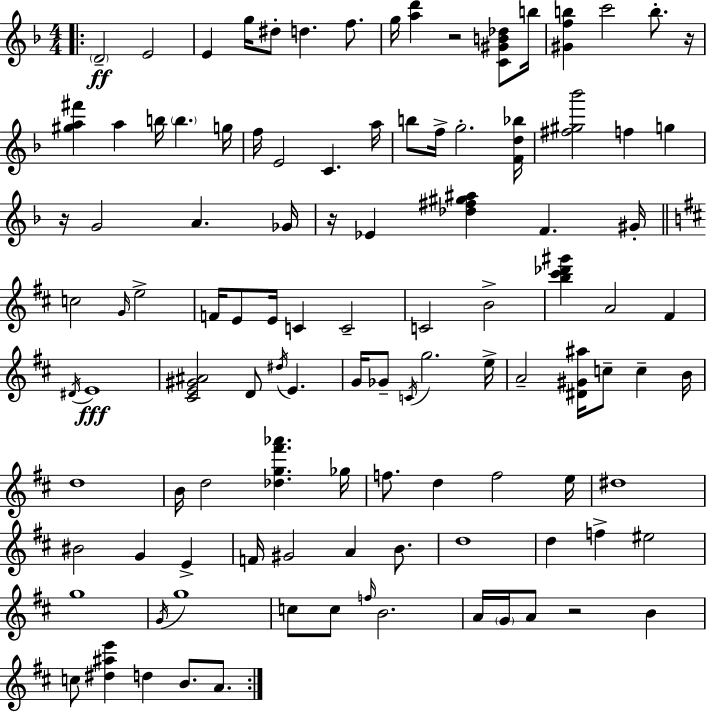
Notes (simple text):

D4/h E4/h E4/q G5/s D#5/e D5/q. F5/e. G5/s [A5,D6]/q R/h [C4,G#4,B4,Db5]/e B5/s [G#4,F5,B5]/q C6/h B5/e. R/s [G#5,A5,F#6]/q A5/q B5/s B5/q. G5/s F5/s E4/h C4/q. A5/s B5/e F5/s G5/h. [F4,D5,Bb5]/s [F#5,G#5,Bb6]/h F5/q G5/q R/s G4/h A4/q. Gb4/s R/s Eb4/q [Db5,F#5,G#5,A#5]/q F4/q. G#4/s C5/h {G4/s} E5/h F4/s E4/e E4/s C4/q C4/h C4/h B4/h [B5,C#6,Db6,G#6]/q A4/h F#4/q {D#4/s} E4/w [C#4,E4,G#4,A#4]/h D4/e {D#5/s} E4/q. G4/s Gb4/e {C4/s} G5/h. E5/s A4/h [D#4,G#4,A#5]/s C5/e C5/q B4/s D5/w B4/s D5/h [Db5,G5,F#6,Ab6]/q. Gb5/s F5/e. D5/q F5/h E5/s D#5/w B#4/h G4/q E4/q F4/s G#4/h A4/q B4/e. D5/w D5/q F5/q E#5/h G5/w {G4/s} G5/w C5/e C5/e {F5/s} B4/h. A4/s G4/s A4/e R/h B4/q C5/e [D#5,A#5,E6]/q D5/q B4/e. A4/e.